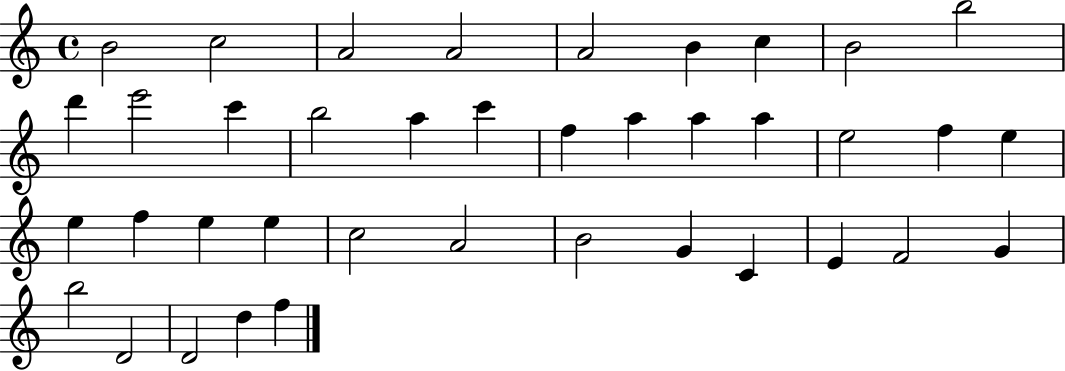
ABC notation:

X:1
T:
M:C
L:1/8
K:C
B4 c4 | A4 A4 | A4 B2 c2 | B4 b4 |
d'2 e'4 c'2 | b4 a2 c'2 | f2 a2 a2 a2 | e4 f2 e2 |
e2 f2 e2 e2 | c4 A4 | B4 G2 C2 | E2 F4 G2 |
b4 D4 | D4 d2 f2 |]